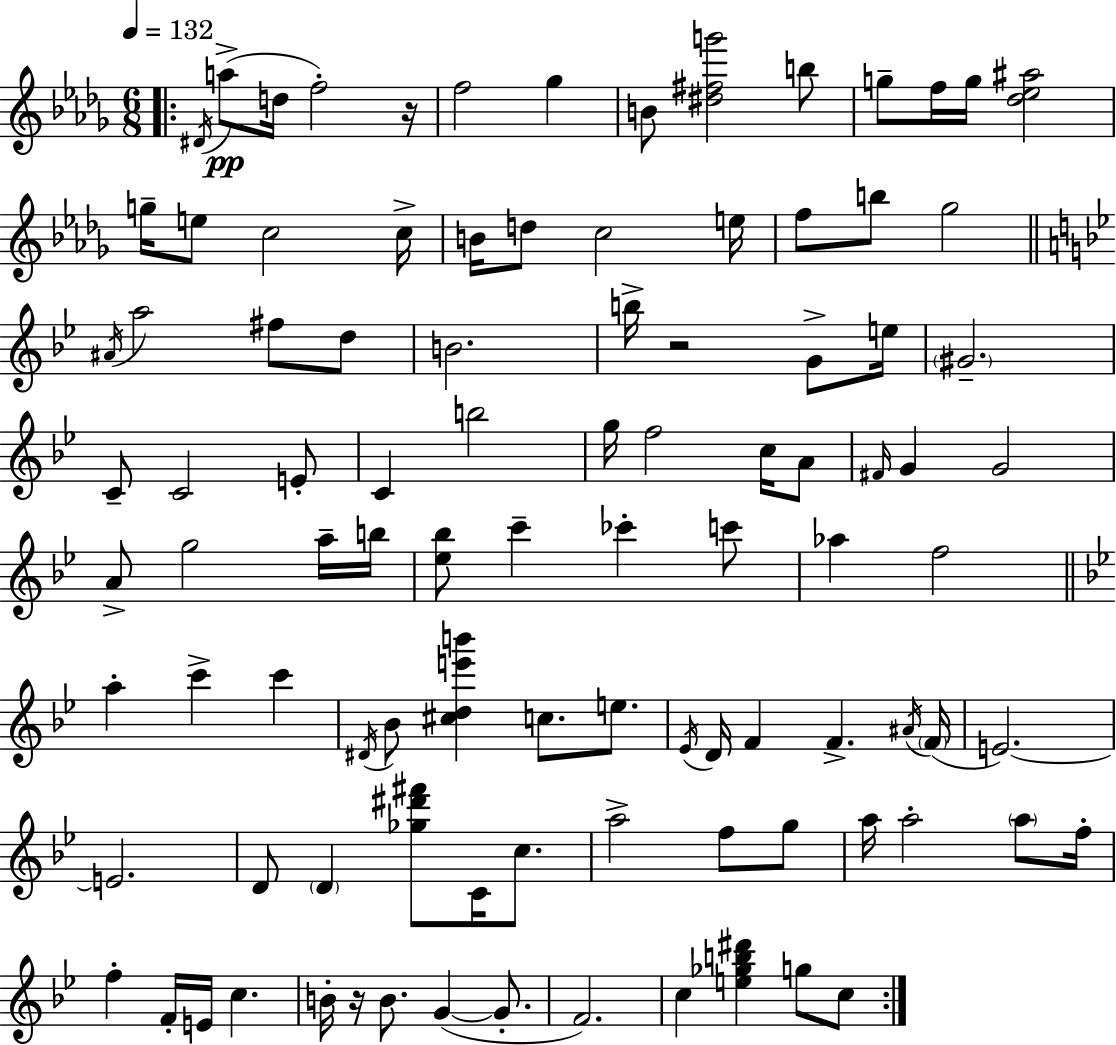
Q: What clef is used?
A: treble